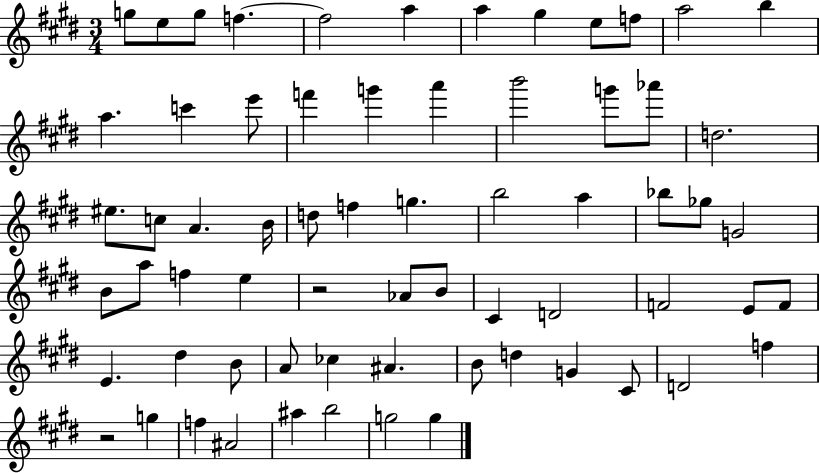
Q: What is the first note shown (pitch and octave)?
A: G5